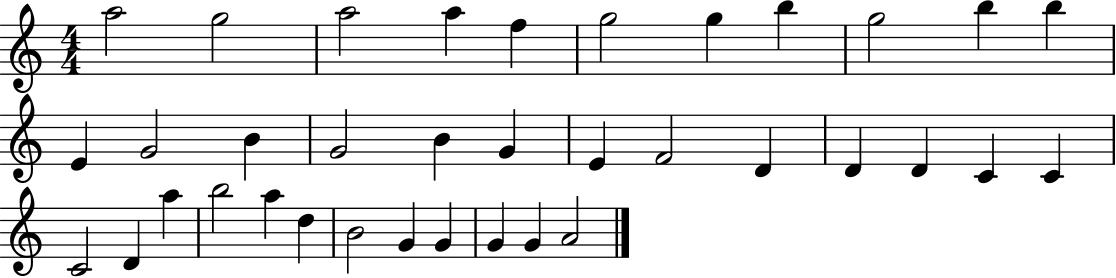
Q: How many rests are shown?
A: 0